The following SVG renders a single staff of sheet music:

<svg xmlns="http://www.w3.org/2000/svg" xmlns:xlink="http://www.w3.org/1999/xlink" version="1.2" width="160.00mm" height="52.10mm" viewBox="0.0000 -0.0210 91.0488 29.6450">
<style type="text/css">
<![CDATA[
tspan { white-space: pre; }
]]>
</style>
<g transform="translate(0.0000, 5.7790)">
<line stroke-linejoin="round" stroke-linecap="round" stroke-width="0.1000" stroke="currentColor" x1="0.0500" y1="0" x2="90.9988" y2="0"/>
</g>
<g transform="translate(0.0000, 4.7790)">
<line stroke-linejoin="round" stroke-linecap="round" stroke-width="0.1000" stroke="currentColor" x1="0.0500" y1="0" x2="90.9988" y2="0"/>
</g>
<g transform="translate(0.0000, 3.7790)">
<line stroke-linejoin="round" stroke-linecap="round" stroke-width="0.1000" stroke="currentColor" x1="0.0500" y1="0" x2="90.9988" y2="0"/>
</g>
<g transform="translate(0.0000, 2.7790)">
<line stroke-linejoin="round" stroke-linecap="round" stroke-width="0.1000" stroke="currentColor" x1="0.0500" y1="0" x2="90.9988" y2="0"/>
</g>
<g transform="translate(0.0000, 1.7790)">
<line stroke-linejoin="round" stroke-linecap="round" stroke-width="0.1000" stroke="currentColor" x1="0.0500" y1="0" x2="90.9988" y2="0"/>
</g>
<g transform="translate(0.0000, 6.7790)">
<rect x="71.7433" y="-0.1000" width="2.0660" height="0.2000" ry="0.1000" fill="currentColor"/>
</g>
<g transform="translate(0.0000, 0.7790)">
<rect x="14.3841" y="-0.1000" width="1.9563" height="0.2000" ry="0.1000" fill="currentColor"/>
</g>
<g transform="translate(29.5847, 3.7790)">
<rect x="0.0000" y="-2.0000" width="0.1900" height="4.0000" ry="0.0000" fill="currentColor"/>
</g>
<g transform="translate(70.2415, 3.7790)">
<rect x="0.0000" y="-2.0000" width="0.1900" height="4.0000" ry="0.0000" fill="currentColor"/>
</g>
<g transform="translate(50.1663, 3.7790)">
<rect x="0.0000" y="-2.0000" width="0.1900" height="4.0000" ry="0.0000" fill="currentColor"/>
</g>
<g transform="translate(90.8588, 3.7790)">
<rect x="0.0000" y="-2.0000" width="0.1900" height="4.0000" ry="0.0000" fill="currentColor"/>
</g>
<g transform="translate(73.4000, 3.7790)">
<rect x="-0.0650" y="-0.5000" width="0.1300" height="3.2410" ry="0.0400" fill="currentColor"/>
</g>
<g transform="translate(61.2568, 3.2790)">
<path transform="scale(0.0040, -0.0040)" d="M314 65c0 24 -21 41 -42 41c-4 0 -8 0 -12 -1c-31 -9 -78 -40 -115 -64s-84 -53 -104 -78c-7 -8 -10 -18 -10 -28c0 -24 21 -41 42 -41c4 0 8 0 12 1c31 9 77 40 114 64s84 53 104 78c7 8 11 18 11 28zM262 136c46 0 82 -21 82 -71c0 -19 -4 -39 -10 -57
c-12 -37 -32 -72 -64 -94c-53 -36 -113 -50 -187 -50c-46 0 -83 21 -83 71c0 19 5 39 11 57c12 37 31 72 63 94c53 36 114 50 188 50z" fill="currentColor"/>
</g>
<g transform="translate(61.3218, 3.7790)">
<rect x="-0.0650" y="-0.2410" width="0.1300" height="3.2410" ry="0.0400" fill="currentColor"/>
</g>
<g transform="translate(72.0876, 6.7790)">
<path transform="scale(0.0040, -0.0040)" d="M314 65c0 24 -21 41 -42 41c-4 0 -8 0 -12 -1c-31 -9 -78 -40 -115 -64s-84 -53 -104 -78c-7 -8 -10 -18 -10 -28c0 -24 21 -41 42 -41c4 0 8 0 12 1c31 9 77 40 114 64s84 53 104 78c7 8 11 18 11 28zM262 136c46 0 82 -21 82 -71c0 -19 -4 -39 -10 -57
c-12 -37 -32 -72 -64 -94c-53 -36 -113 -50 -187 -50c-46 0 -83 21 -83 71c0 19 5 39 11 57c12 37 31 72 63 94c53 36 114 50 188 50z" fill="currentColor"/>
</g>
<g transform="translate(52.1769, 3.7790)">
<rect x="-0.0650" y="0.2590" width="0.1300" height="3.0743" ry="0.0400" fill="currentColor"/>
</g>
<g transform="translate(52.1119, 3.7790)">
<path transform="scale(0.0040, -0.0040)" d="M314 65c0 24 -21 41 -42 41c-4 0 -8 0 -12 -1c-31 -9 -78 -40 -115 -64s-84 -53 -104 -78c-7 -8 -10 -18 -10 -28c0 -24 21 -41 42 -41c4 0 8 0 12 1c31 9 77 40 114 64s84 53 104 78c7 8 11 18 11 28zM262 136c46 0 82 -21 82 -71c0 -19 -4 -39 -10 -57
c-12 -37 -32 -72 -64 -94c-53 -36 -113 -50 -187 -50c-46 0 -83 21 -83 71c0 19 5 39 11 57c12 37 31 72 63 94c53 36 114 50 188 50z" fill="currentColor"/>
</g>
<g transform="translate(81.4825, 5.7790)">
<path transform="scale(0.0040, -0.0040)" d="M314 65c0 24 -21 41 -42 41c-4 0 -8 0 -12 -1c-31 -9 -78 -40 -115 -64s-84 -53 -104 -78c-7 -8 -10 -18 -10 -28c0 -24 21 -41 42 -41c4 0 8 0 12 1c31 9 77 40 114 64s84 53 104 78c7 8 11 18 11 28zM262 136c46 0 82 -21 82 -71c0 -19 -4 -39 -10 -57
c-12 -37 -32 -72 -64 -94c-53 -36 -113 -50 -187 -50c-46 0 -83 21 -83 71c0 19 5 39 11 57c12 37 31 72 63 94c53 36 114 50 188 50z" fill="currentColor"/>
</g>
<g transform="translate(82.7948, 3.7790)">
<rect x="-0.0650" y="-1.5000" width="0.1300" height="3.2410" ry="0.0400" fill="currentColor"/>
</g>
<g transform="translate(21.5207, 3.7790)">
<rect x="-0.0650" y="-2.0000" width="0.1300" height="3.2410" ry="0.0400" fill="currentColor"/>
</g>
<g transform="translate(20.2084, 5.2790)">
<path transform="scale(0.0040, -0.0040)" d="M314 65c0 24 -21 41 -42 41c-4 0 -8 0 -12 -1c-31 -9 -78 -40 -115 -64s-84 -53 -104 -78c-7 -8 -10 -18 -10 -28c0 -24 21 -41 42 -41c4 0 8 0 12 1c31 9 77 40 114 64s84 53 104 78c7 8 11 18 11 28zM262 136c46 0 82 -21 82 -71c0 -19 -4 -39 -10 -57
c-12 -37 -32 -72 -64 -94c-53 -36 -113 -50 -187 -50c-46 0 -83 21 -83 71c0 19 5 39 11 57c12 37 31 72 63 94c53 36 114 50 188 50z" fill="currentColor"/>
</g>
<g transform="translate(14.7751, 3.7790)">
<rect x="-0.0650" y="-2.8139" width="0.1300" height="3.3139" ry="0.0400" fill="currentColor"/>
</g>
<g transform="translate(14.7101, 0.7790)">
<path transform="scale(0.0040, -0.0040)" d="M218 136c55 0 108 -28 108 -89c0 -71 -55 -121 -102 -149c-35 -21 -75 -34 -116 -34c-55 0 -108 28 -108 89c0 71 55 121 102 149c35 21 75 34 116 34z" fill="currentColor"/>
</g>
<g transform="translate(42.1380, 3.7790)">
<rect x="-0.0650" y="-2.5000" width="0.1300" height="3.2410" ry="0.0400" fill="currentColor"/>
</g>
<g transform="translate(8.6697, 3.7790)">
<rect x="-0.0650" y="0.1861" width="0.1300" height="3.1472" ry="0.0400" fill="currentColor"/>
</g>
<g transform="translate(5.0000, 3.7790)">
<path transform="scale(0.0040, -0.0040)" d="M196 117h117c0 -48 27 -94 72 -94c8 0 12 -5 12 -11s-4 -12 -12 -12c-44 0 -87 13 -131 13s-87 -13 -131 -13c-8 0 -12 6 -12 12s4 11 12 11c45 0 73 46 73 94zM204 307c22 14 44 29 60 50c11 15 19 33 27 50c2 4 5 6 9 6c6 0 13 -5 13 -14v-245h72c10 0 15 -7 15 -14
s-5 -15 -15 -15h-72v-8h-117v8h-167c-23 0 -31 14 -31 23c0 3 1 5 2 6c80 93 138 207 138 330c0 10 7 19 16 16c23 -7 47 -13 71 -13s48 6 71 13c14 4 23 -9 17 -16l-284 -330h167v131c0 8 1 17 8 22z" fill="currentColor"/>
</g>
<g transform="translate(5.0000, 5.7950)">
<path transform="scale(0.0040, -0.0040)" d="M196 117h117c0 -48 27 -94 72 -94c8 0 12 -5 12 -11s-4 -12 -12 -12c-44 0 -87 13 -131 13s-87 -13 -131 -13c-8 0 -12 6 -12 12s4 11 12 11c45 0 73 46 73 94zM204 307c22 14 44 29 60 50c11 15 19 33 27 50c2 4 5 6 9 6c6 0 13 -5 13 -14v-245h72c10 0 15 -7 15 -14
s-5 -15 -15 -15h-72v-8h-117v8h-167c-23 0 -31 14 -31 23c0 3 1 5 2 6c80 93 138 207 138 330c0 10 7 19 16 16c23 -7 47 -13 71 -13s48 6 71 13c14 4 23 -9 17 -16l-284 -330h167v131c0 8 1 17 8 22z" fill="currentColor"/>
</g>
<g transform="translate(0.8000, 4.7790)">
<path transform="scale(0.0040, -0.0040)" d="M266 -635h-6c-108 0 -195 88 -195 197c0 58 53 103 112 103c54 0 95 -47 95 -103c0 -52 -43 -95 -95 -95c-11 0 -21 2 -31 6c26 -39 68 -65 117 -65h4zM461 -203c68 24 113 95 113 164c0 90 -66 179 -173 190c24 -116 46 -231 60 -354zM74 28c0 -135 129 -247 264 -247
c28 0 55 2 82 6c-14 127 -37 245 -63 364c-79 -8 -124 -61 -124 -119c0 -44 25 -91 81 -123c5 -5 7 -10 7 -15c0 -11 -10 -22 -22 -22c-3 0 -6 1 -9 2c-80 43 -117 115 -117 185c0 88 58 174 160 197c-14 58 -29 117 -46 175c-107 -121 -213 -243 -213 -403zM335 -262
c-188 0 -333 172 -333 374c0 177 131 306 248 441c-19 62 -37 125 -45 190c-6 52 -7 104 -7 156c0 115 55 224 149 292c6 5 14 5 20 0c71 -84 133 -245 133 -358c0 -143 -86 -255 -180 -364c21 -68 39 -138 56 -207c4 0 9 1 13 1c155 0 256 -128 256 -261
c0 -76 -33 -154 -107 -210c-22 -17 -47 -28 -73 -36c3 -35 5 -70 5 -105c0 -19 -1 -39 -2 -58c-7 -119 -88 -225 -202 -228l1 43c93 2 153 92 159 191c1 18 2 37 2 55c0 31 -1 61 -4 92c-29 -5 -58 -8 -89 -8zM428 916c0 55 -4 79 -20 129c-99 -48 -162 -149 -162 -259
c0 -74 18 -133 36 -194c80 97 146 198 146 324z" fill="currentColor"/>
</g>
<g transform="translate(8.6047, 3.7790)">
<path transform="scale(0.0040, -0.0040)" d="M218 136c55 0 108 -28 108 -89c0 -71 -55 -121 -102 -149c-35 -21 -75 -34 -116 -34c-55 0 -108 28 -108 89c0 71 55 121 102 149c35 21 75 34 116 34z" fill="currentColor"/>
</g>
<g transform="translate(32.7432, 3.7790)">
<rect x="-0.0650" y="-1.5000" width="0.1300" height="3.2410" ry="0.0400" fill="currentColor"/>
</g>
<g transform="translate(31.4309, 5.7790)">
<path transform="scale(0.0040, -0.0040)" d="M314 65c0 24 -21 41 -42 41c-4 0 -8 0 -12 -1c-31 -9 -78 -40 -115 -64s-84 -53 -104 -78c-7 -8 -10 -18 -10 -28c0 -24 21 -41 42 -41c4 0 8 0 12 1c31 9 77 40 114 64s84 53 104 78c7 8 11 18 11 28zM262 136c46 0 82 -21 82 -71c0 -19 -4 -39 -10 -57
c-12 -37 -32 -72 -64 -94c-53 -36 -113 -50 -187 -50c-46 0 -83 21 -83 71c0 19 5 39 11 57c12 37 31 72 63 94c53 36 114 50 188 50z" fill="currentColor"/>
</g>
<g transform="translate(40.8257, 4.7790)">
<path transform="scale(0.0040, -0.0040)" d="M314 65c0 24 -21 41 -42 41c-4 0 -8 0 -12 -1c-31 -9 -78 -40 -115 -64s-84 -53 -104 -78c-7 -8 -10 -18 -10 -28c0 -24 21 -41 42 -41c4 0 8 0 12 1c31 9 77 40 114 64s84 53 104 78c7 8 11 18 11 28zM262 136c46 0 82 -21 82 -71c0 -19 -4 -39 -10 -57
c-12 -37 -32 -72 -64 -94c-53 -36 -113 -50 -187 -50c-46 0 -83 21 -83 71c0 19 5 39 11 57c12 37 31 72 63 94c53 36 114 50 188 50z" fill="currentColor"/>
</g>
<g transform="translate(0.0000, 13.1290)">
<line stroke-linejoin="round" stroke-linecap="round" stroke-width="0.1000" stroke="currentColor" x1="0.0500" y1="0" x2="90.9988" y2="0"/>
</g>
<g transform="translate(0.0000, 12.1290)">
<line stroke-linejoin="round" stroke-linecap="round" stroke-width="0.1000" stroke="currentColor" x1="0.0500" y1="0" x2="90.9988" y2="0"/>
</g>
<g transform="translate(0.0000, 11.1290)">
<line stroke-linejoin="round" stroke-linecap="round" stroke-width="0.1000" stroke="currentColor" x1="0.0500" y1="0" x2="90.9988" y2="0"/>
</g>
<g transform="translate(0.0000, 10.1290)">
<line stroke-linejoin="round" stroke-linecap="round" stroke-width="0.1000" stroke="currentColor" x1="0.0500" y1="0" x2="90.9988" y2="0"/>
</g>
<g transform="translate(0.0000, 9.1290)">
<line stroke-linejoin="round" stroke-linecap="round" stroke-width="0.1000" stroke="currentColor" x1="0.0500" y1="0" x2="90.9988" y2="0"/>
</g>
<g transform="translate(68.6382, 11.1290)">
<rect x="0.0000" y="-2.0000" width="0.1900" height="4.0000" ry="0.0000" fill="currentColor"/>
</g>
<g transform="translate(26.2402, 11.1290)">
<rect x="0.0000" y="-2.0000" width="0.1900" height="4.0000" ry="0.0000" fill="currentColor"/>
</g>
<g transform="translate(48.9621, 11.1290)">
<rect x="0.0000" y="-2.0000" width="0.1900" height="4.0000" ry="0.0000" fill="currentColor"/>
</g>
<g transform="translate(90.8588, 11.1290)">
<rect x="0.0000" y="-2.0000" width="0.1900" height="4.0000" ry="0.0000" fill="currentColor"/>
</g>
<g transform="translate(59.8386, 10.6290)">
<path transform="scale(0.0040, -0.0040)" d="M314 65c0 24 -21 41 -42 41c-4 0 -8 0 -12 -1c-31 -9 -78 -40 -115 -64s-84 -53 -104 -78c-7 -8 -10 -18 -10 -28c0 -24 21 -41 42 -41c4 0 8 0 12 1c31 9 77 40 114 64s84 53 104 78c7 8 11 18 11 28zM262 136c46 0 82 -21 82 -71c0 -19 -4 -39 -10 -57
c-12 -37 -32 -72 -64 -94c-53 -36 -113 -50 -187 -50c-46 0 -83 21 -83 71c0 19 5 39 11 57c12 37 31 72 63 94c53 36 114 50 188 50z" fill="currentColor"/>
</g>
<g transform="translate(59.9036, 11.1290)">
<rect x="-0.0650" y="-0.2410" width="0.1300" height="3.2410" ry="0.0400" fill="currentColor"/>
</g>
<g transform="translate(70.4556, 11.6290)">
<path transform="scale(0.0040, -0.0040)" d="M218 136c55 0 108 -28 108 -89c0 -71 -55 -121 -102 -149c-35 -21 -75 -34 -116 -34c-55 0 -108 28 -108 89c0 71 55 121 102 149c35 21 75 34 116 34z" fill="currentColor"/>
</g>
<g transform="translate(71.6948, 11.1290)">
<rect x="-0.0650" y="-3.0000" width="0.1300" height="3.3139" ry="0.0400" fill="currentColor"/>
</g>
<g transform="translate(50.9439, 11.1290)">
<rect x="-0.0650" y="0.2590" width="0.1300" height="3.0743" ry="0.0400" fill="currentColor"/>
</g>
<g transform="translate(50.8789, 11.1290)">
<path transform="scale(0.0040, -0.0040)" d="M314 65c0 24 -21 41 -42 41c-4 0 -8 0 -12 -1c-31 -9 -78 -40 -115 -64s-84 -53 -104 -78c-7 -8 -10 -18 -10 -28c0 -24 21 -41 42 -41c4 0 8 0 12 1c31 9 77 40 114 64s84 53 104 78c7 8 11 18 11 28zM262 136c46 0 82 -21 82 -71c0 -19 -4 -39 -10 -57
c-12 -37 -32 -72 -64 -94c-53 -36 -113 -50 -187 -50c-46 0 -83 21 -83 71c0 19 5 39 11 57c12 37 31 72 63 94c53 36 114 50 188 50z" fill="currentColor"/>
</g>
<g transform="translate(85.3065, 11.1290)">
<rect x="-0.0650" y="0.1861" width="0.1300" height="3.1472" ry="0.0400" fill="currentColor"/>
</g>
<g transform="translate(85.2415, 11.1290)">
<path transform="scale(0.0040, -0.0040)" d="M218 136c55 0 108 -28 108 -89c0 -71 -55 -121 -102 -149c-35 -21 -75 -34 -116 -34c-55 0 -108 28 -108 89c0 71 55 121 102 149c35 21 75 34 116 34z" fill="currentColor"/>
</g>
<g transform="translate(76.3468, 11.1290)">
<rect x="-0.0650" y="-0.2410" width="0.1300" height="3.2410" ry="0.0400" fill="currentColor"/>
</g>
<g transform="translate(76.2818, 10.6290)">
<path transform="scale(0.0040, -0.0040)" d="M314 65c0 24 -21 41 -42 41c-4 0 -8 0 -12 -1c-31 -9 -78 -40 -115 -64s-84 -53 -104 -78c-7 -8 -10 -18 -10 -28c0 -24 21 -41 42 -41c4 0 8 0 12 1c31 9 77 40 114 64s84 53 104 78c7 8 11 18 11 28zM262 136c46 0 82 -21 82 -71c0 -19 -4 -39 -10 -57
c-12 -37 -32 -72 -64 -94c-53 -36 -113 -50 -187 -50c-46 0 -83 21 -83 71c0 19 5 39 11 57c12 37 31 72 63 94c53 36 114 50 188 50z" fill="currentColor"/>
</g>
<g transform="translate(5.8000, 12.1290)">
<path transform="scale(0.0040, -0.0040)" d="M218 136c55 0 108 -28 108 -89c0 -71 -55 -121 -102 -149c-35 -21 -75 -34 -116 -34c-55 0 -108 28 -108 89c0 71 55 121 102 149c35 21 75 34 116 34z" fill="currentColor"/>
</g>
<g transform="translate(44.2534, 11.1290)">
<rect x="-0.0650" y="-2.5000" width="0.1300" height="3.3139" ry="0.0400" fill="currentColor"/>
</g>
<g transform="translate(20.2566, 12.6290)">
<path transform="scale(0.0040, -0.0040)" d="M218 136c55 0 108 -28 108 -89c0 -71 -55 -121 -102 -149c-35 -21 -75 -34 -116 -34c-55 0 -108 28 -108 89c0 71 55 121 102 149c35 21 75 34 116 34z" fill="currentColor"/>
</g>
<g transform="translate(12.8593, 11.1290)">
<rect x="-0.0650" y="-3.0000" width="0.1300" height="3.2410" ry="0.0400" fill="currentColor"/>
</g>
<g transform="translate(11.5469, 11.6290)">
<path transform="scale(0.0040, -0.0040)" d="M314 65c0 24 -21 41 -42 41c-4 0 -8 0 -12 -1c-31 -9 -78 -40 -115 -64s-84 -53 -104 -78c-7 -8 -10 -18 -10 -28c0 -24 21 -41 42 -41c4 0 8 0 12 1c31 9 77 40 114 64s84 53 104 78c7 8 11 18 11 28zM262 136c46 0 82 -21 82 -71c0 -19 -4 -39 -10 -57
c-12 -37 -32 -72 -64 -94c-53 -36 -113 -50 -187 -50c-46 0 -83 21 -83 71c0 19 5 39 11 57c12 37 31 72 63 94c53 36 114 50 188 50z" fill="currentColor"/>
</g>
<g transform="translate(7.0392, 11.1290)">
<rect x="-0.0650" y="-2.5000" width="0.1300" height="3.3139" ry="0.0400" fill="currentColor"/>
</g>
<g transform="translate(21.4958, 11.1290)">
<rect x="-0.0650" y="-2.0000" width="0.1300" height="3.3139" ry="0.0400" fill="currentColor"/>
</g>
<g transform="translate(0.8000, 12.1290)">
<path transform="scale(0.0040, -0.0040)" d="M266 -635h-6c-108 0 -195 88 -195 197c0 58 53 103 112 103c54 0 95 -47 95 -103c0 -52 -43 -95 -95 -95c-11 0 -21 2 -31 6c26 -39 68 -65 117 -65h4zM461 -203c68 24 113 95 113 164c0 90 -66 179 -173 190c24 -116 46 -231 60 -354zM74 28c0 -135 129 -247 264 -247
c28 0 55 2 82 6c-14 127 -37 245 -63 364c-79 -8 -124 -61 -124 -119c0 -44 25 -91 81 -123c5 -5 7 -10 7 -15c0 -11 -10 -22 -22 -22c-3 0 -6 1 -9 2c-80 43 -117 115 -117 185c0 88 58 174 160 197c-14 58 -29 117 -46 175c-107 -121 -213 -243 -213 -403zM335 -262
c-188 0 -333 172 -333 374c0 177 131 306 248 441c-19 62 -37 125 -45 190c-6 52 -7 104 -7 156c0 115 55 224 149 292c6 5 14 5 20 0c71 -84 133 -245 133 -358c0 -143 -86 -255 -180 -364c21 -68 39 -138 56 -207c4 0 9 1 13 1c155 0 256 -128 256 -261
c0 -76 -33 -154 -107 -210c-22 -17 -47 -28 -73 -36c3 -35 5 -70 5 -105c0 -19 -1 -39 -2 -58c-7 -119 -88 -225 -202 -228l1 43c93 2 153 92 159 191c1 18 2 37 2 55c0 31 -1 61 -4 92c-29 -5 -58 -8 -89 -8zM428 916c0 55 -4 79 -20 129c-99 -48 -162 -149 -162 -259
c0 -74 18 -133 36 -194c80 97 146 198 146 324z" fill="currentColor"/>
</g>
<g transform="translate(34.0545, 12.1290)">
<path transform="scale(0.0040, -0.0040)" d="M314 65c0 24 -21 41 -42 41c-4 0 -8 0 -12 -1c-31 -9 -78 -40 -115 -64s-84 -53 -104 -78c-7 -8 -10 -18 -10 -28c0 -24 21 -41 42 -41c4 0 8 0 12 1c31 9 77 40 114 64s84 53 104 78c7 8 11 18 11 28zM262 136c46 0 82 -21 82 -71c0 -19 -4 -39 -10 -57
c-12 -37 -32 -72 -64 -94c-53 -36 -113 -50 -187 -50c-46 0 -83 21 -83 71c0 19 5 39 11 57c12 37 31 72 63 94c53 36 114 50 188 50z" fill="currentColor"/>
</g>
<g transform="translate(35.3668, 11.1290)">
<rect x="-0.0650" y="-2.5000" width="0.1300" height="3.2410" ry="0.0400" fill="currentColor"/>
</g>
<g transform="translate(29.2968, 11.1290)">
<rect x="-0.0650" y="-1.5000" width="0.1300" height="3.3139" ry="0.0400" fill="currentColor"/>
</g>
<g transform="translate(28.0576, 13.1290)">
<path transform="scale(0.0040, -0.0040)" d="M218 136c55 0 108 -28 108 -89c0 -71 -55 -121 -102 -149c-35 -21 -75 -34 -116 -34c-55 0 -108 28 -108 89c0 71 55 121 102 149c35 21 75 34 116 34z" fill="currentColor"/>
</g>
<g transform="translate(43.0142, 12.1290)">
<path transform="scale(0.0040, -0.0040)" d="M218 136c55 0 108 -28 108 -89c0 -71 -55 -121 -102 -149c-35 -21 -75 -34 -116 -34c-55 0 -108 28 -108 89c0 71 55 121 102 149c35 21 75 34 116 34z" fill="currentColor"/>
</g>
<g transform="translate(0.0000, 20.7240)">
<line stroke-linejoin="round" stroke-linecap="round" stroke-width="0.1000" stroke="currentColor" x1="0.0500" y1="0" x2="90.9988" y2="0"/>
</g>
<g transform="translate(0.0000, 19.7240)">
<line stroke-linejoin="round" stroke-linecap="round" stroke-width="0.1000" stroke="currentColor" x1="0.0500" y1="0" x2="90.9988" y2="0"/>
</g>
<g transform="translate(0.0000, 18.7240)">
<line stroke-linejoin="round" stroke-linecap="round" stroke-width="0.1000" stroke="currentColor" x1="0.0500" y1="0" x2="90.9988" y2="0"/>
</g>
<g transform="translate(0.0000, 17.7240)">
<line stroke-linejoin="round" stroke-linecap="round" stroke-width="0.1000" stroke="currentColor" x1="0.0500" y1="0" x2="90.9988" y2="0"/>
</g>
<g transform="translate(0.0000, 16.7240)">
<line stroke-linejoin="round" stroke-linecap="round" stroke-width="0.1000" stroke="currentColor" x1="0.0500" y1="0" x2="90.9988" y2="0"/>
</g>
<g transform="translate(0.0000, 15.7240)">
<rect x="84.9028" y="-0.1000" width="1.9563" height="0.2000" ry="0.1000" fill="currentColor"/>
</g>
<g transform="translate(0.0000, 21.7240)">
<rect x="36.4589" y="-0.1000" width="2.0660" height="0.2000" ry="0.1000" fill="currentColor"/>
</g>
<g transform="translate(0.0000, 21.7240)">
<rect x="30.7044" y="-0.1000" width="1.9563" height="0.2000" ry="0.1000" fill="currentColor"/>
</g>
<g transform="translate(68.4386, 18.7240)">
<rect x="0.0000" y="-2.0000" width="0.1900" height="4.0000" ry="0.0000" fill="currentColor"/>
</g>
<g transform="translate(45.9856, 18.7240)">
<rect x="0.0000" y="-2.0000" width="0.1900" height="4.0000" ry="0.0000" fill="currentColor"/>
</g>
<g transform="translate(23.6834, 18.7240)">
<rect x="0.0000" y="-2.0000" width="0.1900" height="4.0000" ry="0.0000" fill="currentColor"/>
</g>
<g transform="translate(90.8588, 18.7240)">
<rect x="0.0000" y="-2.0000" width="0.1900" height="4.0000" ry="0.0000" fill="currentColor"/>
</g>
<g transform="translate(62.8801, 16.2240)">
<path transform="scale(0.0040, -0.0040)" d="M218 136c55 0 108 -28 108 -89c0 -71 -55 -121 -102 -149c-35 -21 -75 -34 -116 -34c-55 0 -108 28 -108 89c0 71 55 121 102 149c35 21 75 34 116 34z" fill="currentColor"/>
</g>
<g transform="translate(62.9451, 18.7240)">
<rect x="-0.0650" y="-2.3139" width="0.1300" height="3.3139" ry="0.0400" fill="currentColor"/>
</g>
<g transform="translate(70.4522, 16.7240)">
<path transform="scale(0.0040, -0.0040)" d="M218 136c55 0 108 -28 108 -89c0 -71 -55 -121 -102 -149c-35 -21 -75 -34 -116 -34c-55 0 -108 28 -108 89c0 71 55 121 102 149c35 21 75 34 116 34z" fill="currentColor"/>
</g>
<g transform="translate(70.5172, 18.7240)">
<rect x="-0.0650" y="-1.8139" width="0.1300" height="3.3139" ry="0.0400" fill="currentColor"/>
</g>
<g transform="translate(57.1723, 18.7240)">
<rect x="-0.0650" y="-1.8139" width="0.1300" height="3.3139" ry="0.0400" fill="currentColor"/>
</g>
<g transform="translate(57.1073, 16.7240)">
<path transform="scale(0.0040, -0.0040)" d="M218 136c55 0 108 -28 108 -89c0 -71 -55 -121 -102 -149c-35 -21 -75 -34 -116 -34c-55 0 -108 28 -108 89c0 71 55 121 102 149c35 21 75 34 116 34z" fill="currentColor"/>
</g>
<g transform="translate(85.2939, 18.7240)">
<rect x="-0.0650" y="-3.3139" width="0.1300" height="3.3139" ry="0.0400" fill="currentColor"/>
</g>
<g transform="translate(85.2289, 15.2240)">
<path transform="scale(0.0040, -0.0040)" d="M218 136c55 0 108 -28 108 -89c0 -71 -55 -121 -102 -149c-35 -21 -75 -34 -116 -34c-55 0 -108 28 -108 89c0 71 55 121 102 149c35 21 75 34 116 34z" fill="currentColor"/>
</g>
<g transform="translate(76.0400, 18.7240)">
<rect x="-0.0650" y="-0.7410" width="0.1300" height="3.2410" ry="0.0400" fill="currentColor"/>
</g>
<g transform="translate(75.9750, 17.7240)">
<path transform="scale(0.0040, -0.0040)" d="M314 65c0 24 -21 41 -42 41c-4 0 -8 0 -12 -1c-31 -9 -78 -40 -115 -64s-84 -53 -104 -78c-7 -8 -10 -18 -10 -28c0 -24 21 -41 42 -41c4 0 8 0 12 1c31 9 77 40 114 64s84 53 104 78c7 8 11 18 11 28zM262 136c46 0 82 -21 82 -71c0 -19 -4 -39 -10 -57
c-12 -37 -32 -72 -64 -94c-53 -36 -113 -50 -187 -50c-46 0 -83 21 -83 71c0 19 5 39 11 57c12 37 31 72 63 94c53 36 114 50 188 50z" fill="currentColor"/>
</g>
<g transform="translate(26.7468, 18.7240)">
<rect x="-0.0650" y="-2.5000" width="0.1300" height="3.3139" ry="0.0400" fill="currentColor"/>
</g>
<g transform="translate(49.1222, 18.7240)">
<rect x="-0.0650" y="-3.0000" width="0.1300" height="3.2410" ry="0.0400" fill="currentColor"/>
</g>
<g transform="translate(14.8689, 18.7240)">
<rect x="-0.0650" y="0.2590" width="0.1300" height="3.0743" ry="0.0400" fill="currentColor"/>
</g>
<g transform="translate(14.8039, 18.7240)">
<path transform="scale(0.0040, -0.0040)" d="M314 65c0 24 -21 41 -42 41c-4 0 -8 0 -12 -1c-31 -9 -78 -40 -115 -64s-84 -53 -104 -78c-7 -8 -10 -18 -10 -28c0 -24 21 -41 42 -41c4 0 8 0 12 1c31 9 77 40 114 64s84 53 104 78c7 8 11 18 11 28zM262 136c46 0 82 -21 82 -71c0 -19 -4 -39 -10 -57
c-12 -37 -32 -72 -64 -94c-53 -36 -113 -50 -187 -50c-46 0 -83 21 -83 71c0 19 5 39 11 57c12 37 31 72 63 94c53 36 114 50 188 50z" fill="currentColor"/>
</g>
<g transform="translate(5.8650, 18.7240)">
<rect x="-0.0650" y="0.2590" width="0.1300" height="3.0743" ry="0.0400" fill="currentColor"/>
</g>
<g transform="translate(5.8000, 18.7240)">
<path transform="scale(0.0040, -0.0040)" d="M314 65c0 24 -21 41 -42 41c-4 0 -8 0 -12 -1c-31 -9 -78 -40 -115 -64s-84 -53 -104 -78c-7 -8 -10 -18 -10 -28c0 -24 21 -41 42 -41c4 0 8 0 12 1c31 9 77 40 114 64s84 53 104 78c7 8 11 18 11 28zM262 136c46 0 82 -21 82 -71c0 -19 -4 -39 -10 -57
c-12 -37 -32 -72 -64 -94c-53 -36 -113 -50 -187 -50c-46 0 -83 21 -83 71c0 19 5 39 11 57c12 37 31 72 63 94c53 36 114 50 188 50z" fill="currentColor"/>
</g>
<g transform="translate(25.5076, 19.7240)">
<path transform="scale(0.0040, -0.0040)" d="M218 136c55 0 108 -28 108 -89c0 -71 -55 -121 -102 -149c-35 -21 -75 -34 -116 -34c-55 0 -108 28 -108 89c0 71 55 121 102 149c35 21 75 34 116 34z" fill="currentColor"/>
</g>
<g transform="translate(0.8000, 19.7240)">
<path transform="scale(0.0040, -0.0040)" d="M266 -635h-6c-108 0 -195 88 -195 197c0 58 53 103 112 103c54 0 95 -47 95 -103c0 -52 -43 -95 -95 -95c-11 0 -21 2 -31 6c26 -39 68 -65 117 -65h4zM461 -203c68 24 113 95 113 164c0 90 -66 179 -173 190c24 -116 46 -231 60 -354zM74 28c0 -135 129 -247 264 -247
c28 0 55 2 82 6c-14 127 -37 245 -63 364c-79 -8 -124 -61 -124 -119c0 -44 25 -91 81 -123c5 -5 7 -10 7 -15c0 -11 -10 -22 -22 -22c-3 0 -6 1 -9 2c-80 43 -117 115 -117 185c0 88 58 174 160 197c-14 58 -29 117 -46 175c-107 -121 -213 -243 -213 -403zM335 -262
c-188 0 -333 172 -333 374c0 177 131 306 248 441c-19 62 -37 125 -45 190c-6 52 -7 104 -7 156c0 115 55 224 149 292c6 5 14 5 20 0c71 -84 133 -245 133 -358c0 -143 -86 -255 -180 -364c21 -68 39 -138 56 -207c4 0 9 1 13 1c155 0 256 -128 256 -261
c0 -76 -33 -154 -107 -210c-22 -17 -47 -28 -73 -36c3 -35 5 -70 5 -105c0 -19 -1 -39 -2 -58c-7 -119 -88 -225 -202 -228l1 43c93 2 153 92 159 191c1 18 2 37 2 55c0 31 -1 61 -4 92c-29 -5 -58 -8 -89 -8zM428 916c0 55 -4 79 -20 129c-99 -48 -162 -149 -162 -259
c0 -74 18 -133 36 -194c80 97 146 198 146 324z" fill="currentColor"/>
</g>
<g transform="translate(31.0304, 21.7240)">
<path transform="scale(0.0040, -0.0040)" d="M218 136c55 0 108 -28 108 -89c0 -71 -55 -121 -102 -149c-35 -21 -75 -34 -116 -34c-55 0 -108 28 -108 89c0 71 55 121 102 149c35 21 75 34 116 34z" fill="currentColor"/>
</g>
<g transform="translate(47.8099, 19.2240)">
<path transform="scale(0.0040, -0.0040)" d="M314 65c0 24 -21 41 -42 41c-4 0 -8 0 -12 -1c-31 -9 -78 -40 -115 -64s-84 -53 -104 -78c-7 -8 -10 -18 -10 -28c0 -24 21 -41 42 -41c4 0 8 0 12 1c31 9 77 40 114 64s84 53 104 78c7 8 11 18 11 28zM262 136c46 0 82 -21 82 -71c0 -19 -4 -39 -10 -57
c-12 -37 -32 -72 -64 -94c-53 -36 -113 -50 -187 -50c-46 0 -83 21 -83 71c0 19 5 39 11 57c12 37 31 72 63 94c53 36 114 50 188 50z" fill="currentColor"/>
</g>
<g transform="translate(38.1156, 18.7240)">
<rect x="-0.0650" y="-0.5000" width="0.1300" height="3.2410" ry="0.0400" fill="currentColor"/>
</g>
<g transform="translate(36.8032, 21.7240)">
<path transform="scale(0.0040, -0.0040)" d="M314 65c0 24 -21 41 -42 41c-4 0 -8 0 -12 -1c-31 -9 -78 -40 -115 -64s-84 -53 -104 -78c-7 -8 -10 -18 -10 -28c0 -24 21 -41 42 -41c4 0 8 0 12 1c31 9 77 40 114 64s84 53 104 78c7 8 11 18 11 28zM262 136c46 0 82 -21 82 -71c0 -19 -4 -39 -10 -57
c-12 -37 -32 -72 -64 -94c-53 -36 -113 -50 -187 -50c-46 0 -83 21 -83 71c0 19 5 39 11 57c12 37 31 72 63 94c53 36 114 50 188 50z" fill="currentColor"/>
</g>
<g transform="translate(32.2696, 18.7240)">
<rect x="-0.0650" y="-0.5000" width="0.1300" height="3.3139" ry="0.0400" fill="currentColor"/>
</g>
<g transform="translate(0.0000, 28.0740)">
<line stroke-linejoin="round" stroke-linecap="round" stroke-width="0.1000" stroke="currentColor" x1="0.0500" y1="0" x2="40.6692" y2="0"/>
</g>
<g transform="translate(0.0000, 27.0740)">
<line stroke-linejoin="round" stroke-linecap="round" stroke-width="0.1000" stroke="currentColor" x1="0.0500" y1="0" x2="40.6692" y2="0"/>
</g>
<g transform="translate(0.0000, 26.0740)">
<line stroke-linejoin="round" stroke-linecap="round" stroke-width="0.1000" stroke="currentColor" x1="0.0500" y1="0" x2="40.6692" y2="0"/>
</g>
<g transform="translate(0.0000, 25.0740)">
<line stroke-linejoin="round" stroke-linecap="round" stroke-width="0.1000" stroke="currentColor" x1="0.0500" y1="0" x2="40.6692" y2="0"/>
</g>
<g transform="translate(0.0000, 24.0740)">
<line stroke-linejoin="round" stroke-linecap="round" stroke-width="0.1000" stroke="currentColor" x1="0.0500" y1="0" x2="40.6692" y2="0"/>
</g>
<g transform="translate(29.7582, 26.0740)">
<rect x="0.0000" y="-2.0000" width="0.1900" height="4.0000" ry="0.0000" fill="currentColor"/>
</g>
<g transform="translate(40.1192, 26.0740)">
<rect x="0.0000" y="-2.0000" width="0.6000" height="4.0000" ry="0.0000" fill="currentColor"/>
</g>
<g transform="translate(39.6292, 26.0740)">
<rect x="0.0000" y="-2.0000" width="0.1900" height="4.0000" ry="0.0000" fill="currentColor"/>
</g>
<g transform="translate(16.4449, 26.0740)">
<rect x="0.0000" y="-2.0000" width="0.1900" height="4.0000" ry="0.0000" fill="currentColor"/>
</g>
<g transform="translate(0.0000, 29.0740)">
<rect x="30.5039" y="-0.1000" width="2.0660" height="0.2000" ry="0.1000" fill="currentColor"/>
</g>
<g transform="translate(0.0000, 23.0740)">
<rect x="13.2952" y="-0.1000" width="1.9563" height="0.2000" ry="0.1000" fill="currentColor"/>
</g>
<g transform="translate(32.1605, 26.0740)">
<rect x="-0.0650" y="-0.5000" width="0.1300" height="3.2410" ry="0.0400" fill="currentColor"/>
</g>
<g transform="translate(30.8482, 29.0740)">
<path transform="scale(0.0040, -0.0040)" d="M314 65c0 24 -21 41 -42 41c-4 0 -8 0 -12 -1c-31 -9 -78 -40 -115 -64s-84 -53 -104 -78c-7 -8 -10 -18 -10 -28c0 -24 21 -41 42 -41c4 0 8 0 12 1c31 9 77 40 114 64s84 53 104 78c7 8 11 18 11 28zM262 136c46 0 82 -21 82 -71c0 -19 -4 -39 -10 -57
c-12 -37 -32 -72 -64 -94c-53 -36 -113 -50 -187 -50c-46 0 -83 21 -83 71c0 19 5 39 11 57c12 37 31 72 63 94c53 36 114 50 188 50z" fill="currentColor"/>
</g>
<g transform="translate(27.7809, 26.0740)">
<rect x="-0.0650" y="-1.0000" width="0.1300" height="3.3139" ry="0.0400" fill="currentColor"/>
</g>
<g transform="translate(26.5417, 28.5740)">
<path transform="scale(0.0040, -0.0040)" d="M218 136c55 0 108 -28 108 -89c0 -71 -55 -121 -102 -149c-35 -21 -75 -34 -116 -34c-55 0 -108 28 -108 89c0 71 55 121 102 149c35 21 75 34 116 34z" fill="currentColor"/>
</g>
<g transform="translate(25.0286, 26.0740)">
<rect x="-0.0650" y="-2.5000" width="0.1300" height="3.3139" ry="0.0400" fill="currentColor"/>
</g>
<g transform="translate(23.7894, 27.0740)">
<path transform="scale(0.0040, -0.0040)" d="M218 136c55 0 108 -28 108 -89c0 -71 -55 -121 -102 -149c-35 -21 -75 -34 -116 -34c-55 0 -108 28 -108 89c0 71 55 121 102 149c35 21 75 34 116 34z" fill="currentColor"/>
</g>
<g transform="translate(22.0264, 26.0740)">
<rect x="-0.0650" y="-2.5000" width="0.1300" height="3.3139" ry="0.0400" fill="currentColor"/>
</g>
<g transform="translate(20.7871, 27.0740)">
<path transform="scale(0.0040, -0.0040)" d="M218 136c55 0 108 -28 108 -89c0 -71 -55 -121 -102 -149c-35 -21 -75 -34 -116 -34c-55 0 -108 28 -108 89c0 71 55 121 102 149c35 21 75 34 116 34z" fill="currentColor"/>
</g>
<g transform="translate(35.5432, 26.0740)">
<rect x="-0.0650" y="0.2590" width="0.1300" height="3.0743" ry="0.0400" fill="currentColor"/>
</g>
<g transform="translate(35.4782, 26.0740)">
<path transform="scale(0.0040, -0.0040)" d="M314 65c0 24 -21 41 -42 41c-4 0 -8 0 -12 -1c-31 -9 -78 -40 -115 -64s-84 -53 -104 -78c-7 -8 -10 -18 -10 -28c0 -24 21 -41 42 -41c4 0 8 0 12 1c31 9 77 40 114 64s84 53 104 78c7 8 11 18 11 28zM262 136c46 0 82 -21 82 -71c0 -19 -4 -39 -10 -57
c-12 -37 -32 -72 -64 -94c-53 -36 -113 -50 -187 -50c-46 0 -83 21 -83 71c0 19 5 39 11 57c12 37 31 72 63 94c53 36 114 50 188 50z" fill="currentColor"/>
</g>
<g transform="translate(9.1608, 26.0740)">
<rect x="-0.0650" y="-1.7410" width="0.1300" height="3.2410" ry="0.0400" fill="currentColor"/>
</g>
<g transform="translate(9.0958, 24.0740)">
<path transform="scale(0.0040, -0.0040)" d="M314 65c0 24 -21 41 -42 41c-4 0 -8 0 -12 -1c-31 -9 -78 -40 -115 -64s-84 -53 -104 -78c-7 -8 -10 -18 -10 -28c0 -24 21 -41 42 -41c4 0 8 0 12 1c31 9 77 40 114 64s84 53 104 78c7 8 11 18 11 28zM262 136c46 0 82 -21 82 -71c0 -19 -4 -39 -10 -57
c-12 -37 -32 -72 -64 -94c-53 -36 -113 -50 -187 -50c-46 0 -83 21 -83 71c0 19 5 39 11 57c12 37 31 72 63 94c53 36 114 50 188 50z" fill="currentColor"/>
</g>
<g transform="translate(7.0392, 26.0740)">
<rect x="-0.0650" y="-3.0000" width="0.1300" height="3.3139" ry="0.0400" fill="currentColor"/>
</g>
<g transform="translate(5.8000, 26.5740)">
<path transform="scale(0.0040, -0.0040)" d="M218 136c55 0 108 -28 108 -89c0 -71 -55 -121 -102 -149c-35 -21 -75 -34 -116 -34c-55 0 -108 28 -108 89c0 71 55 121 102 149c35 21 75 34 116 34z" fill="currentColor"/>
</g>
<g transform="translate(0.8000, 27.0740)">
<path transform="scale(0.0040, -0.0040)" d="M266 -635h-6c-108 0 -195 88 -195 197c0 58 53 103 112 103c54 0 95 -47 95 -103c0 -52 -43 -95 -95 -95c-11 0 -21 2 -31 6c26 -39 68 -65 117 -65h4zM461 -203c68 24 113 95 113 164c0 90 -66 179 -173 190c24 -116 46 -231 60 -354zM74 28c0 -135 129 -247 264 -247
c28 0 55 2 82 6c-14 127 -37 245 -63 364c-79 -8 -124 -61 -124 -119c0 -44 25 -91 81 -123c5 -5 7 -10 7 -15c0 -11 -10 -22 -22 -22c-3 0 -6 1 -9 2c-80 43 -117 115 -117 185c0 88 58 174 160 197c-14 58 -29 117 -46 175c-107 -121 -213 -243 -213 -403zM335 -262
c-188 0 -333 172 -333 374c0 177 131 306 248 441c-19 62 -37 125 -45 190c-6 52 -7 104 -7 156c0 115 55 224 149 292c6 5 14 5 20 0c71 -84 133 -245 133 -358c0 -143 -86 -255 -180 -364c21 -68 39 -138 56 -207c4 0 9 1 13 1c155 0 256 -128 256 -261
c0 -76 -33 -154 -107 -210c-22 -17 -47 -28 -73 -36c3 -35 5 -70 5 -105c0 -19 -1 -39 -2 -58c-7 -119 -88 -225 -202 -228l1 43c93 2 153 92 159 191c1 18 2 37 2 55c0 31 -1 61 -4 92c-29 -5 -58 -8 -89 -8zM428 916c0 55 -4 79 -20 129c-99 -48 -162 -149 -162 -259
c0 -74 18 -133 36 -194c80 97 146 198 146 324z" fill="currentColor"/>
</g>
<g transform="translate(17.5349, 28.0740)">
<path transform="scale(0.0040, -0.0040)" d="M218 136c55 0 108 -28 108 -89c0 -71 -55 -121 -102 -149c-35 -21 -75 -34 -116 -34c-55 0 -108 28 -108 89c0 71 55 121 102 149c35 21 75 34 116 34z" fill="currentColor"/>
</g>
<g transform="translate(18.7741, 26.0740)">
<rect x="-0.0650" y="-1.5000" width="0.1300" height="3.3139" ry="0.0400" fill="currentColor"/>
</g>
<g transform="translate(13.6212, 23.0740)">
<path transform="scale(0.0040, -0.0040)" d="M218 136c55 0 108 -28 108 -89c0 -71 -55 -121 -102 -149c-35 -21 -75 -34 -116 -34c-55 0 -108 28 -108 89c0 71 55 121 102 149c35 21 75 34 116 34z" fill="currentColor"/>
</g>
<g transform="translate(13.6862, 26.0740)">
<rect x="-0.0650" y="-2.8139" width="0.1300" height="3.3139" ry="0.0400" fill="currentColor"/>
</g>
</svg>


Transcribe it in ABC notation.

X:1
T:
M:4/4
L:1/8
K:C
B2 a2 F4 | E4 G4 | B4 c4 | C4 E4 |
G2 A4 F2 | E2 G4 G2 | B4 c4 | A2 c4 B2 |
B4 B4 | G2 C2 C4 | A4 f2 g2 | f2 d4 b2 |
A2 f4 a2 | E2 G2 G2 D2 | C4 B4 |]